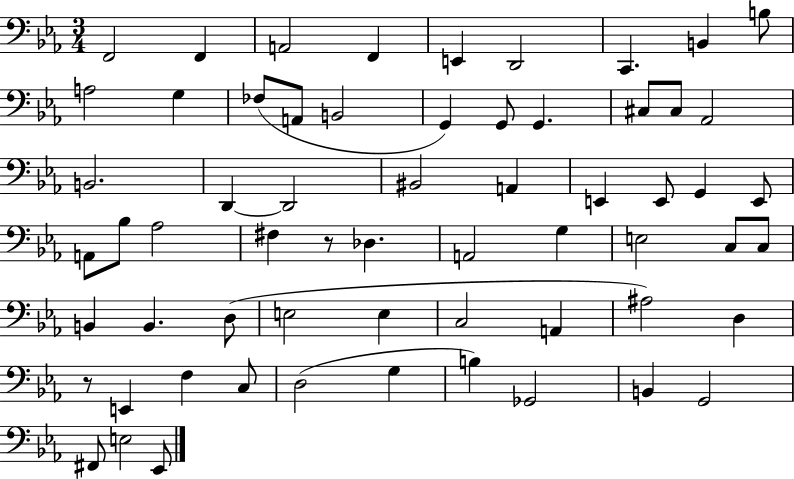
{
  \clef bass
  \numericTimeSignature
  \time 3/4
  \key ees \major
  f,2 f,4 | a,2 f,4 | e,4 d,2 | c,4. b,4 b8 | \break a2 g4 | fes8( a,8 b,2 | g,4) g,8 g,4. | cis8 cis8 aes,2 | \break b,2. | d,4~ d,2 | bis,2 a,4 | e,4 e,8 g,4 e,8 | \break a,8 bes8 aes2 | fis4 r8 des4. | a,2 g4 | e2 c8 c8 | \break b,4 b,4. d8( | e2 e4 | c2 a,4 | ais2) d4 | \break r8 e,4 f4 c8 | d2( g4 | b4) ges,2 | b,4 g,2 | \break fis,8 e2 ees,8 | \bar "|."
}